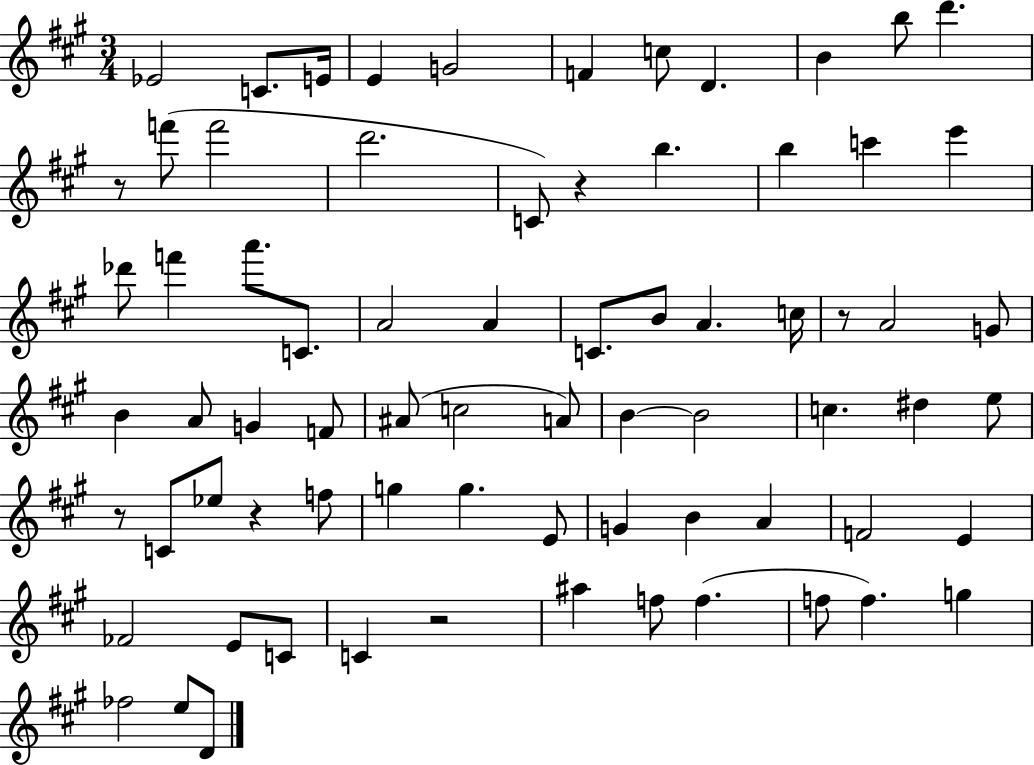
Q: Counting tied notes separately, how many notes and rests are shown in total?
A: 73